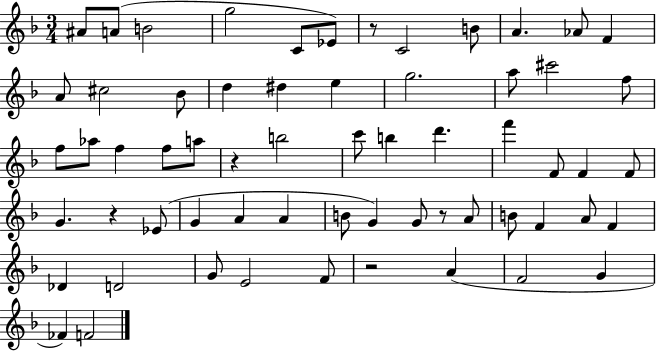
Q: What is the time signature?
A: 3/4